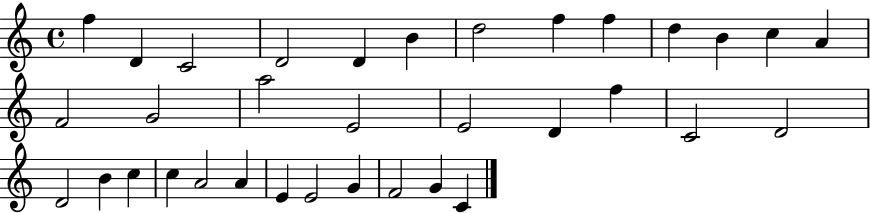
X:1
T:
M:C
L:1/8
K:C
f2 D2 C4 | D4 D2 B2 | d4 f2 f2 | d2 B2 c2 A2 |
F4 G4 | a4 E4 | E4 D2 f2 | C4 D4 |
D4 B2 c2 | c2 A4 A2 | E2 E4 G2 | F4 G2 C2 |]